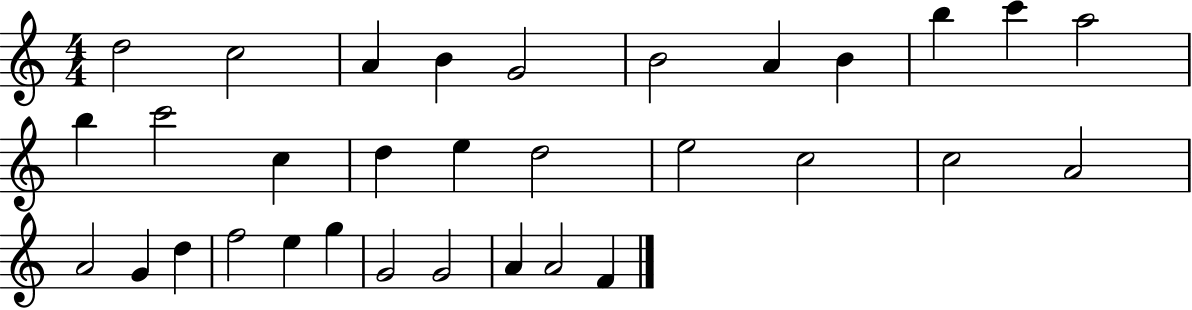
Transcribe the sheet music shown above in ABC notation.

X:1
T:
M:4/4
L:1/8
K:C
d4 c4 | A2 B2 G4 | B4 A2 B2 | b2 c'2 a4 |
b2 c'4 c2 | d2 e2 d4 | e4 c4 | c4 A4 |
A4 G2 d2 | f4 e2 g2 | G4 G4 | A2 A4 F2 |]